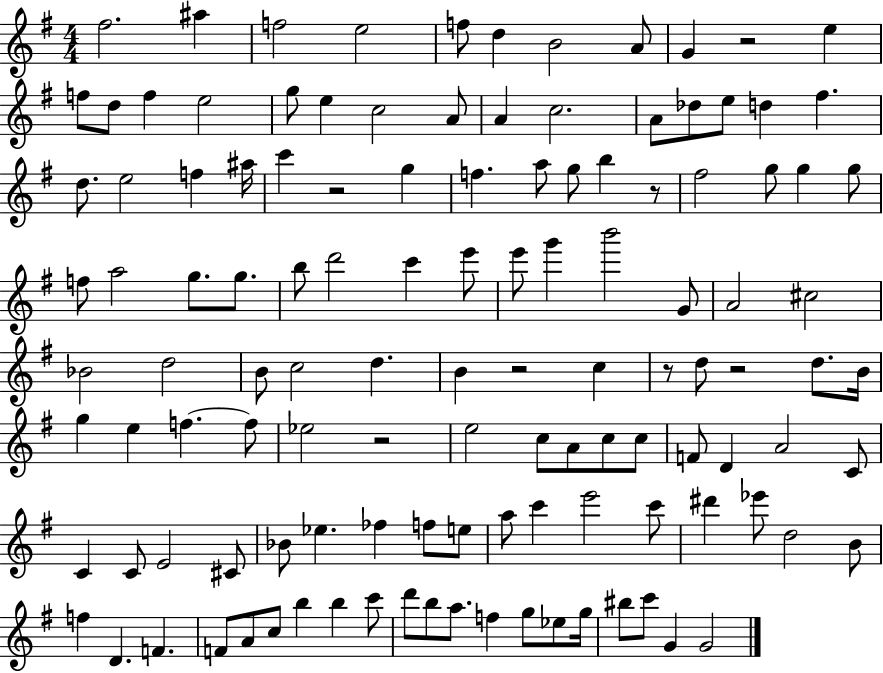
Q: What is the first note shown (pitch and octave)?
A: F#5